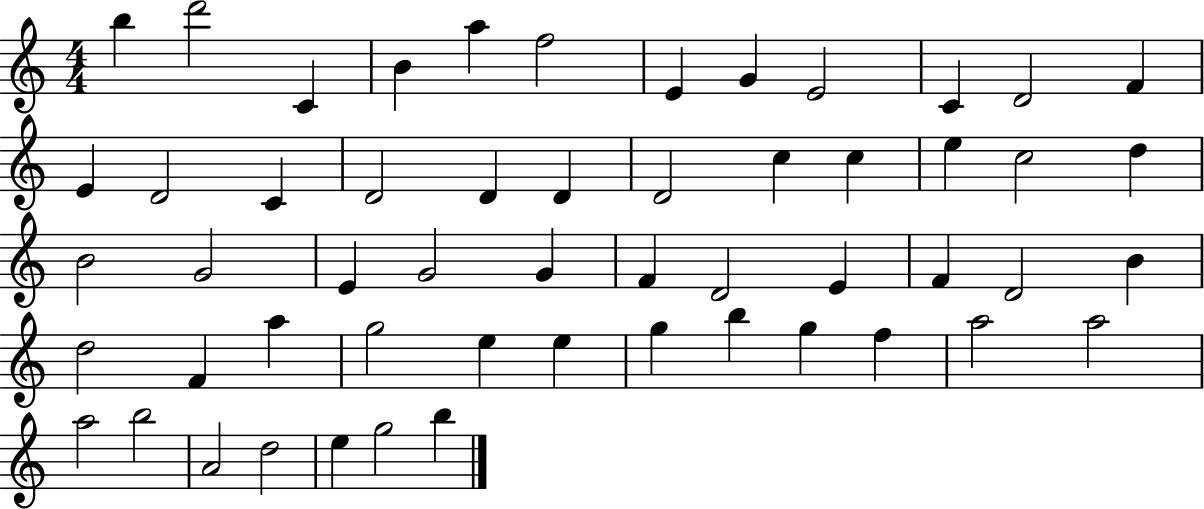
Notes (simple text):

B5/q D6/h C4/q B4/q A5/q F5/h E4/q G4/q E4/h C4/q D4/h F4/q E4/q D4/h C4/q D4/h D4/q D4/q D4/h C5/q C5/q E5/q C5/h D5/q B4/h G4/h E4/q G4/h G4/q F4/q D4/h E4/q F4/q D4/h B4/q D5/h F4/q A5/q G5/h E5/q E5/q G5/q B5/q G5/q F5/q A5/h A5/h A5/h B5/h A4/h D5/h E5/q G5/h B5/q